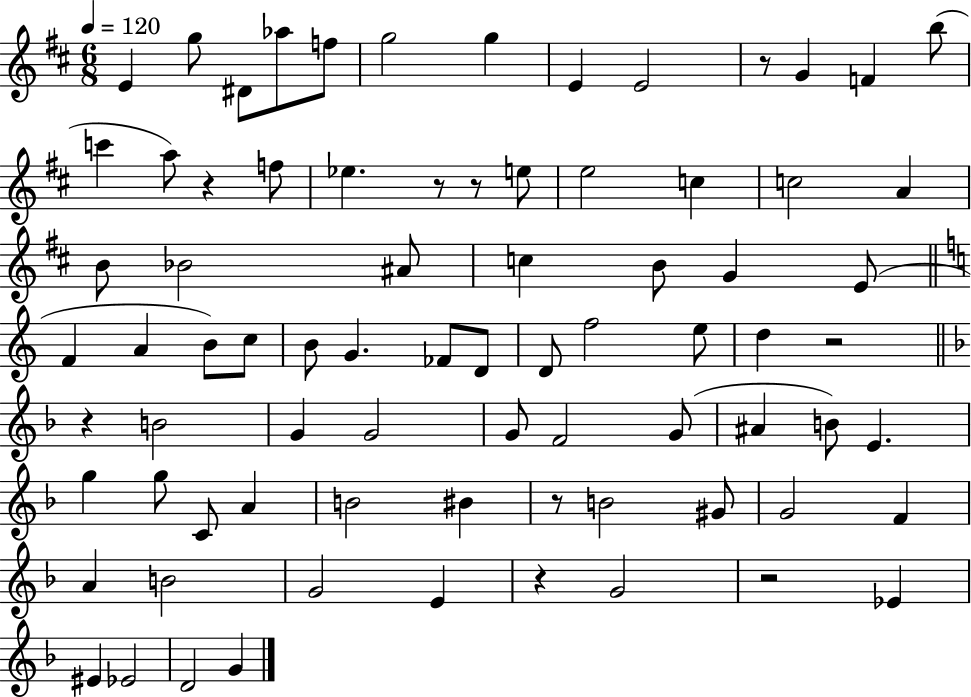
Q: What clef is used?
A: treble